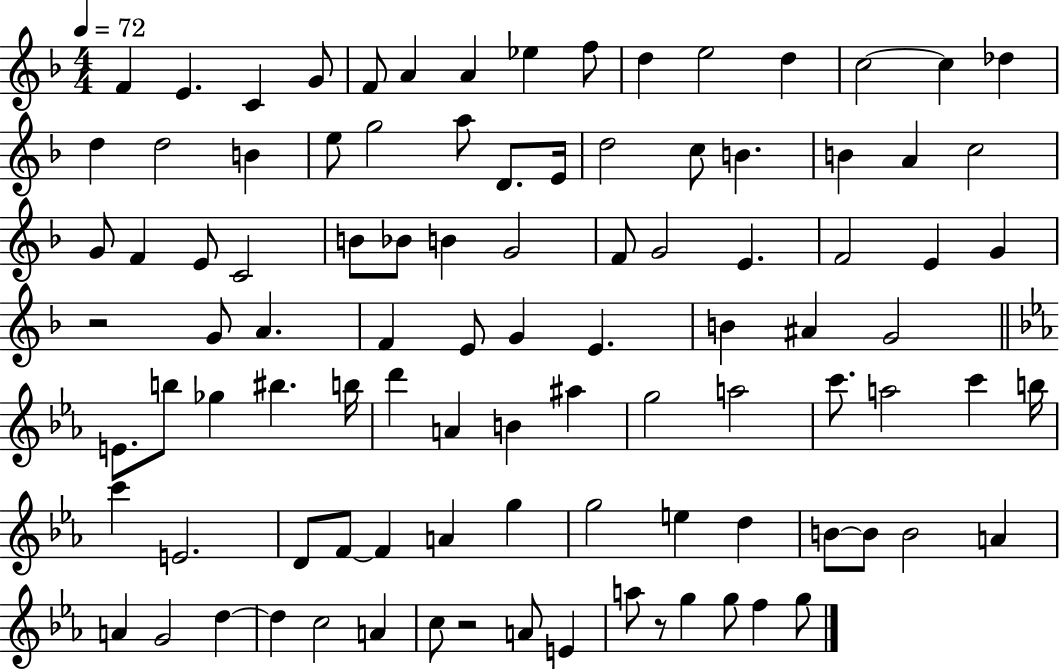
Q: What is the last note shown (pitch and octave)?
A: G5